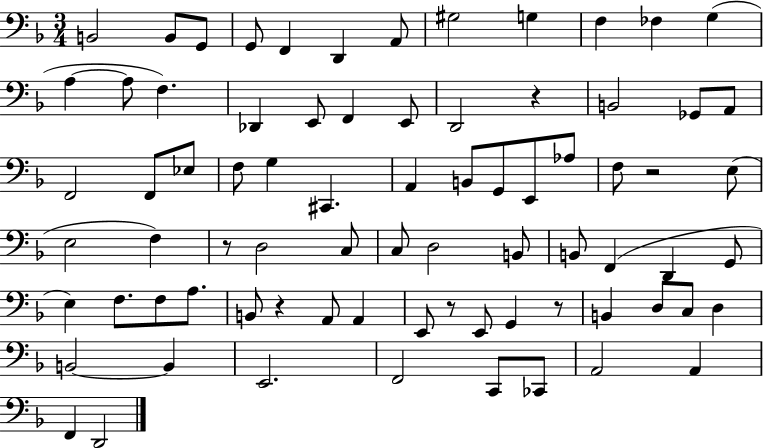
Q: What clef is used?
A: bass